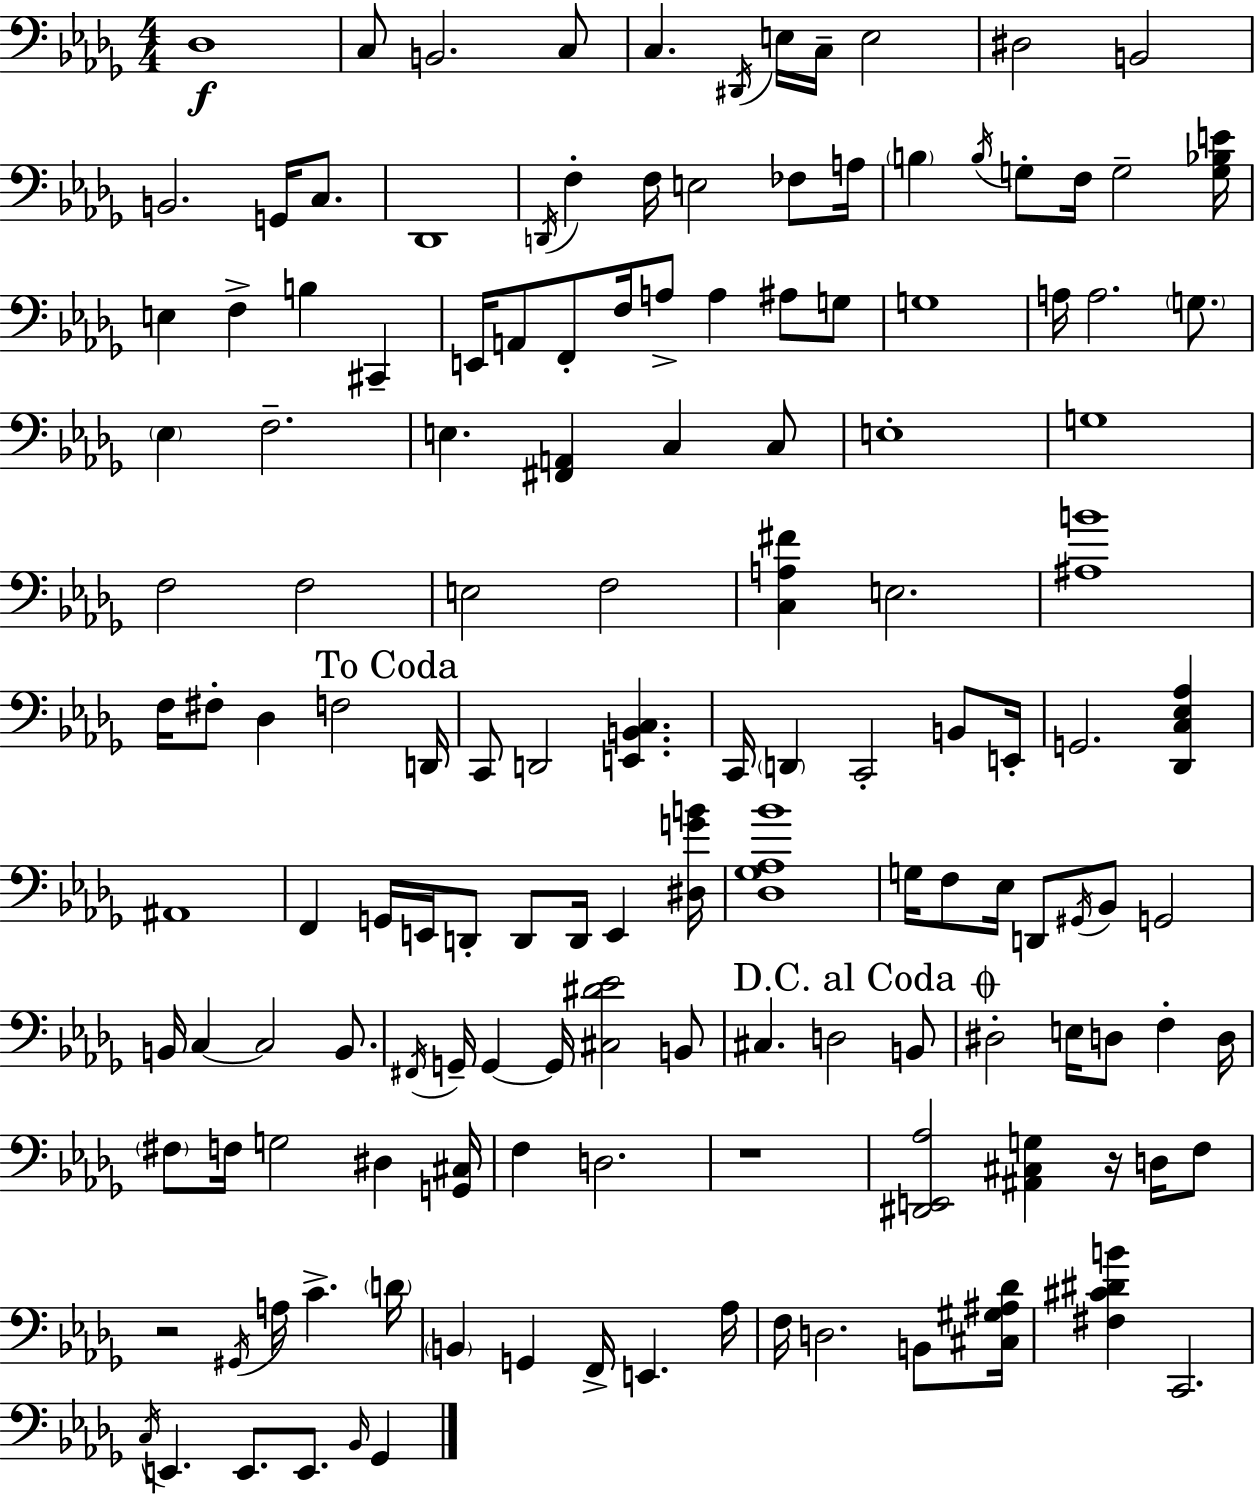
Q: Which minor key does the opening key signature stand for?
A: Bb minor